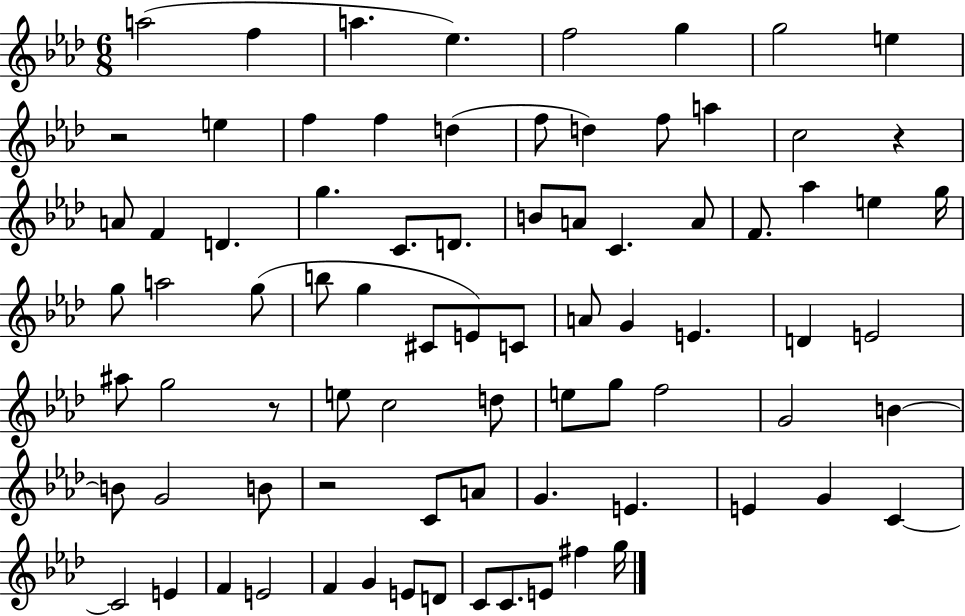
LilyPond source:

{
  \clef treble
  \numericTimeSignature
  \time 6/8
  \key aes \major
  a''2( f''4 | a''4. ees''4.) | f''2 g''4 | g''2 e''4 | \break r2 e''4 | f''4 f''4 d''4( | f''8 d''4) f''8 a''4 | c''2 r4 | \break a'8 f'4 d'4. | g''4. c'8. d'8. | b'8 a'8 c'4. a'8 | f'8. aes''4 e''4 g''16 | \break g''8 a''2 g''8( | b''8 g''4 cis'8 e'8) c'8 | a'8 g'4 e'4. | d'4 e'2 | \break ais''8 g''2 r8 | e''8 c''2 d''8 | e''8 g''8 f''2 | g'2 b'4~ | \break b'8 g'2 b'8 | r2 c'8 a'8 | g'4. e'4. | e'4 g'4 c'4~ | \break c'2 e'4 | f'4 e'2 | f'4 g'4 e'8 d'8 | c'8 c'8. e'8 fis''4 g''16 | \break \bar "|."
}